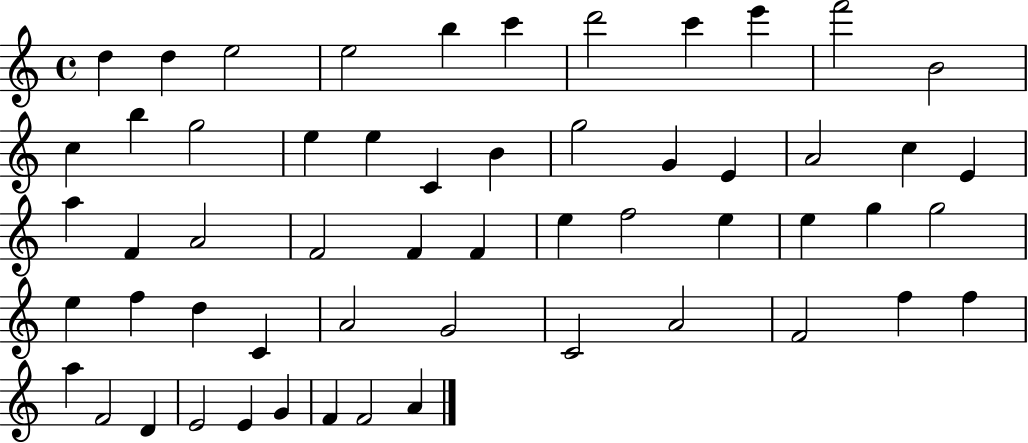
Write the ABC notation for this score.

X:1
T:
M:C
L:1/8
K:C
d2 d2 e4 | e4 b2 c'2 | d'4 c'2 e'2 | f'4 B4 |
c2 b2 g4 | e2 e2 C2 B2 | g4 G2 E2 | A4 c2 E2 |
a2 F2 A4 | F4 F2 F2 | e2 f4 e2 | e2 g2 g4 |
e2 f2 d2 C2 | A4 G4 | C4 A4 | F4 f2 f2 |
a2 F4 D2 | E4 E2 G2 | F2 F4 A2 |]